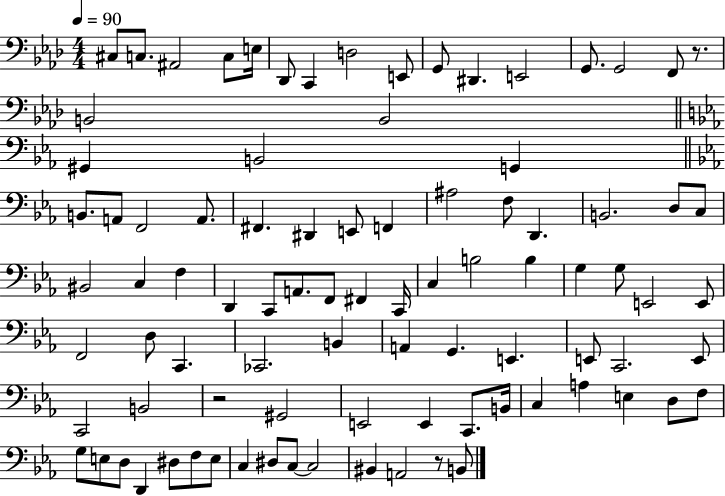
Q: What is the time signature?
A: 4/4